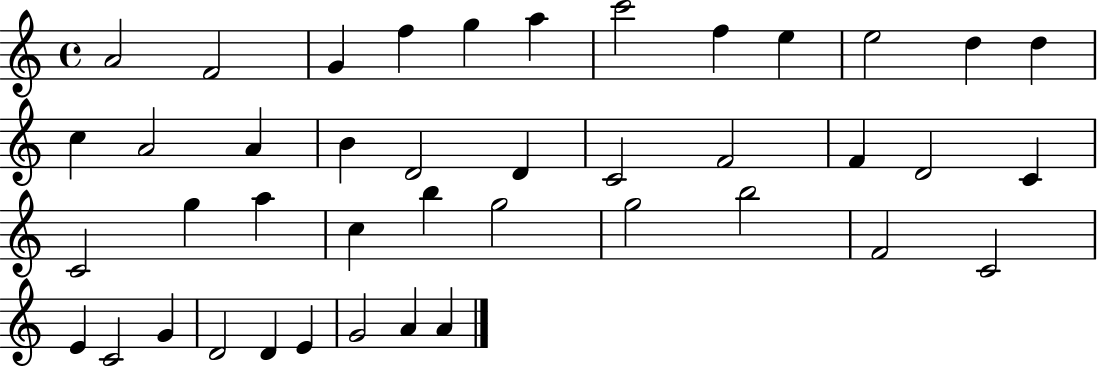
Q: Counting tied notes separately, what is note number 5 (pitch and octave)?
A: G5